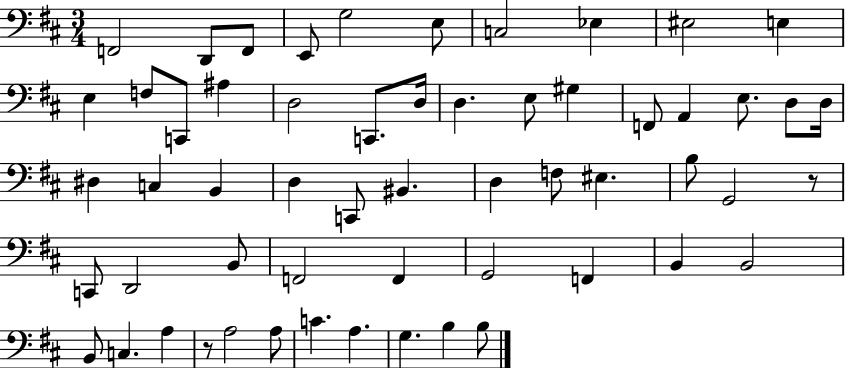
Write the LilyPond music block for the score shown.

{
  \clef bass
  \numericTimeSignature
  \time 3/4
  \key d \major
  f,2 d,8 f,8 | e,8 g2 e8 | c2 ees4 | eis2 e4 | \break e4 f8 c,8 ais4 | d2 c,8. d16 | d4. e8 gis4 | f,8 a,4 e8. d8 d16 | \break dis4 c4 b,4 | d4 c,8 bis,4. | d4 f8 eis4. | b8 g,2 r8 | \break c,8 d,2 b,8 | f,2 f,4 | g,2 f,4 | b,4 b,2 | \break b,8 c4. a4 | r8 a2 a8 | c'4. a4. | g4. b4 b8 | \break \bar "|."
}